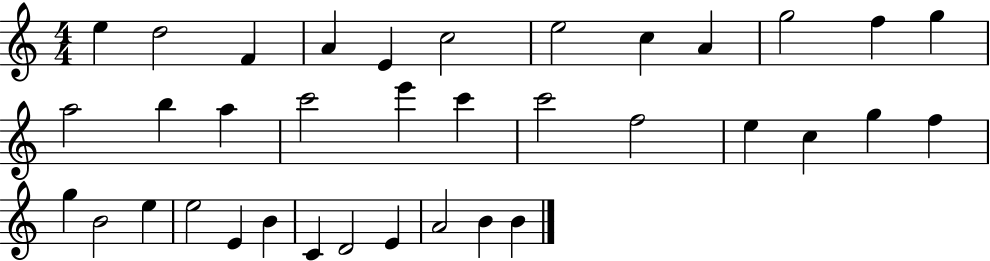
{
  \clef treble
  \numericTimeSignature
  \time 4/4
  \key c \major
  e''4 d''2 f'4 | a'4 e'4 c''2 | e''2 c''4 a'4 | g''2 f''4 g''4 | \break a''2 b''4 a''4 | c'''2 e'''4 c'''4 | c'''2 f''2 | e''4 c''4 g''4 f''4 | \break g''4 b'2 e''4 | e''2 e'4 b'4 | c'4 d'2 e'4 | a'2 b'4 b'4 | \break \bar "|."
}